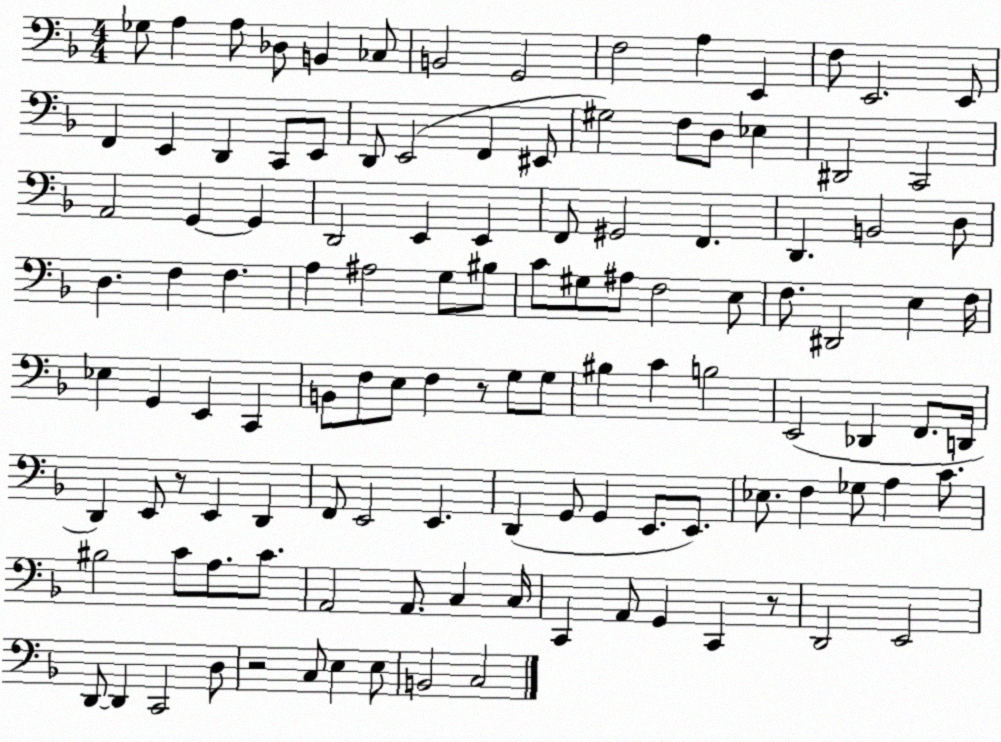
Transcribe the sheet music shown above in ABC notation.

X:1
T:
M:4/4
L:1/8
K:F clef=bass
_G, A,2 A, _D, =B,,2 _C, | =B,,4 G,,4 | F,4 A,2 E,,2 | F, E,,6 E,, |
F,,2 E,,2 D,,2 C,, E,, | D,, (E,,4 F,,2 ^E,, | ^G,4) F, D, _E,2 | ^D,,4 C,,4 |
A,,4 G,,2- G,,2 | D,,4 E,,2 E,,2 | F,, ^G,,4 F,,3 | D,,3 =B,,4 D, |
D,3 F,2 F,3 | A,2 ^A,4 G, ^B, | C ^G, ^A, F,4 E, | F,3/2 ^D,,4 E,2 F,/2 |
_E,2 G,,2 =E,,2 C,,2 | =B,, F, E, F,2 z G, G, | ^B,2 C2 =B,4 | (E,,4 _D,,2 F,,3/2 =D,,/2 |
D,,2) E,, z E,,2 D,,2 | F,, E,,4 E,,3 | (D,,2 G,, G,,2 E,,3/2 E,,3/2) | _E,3/2 F,2 _G, A,2 C3/2 |
^B,4 C A,3/2 C3/2 | A,,4 A,,3/2 C,2 C,/2 | C,,2 A,, G,,2 C,,2 z | D,,4 E,,4 |
D,,- D,,2 C,,4 D, | z4 C, E,2 E, | =B,,4 C,4 |]